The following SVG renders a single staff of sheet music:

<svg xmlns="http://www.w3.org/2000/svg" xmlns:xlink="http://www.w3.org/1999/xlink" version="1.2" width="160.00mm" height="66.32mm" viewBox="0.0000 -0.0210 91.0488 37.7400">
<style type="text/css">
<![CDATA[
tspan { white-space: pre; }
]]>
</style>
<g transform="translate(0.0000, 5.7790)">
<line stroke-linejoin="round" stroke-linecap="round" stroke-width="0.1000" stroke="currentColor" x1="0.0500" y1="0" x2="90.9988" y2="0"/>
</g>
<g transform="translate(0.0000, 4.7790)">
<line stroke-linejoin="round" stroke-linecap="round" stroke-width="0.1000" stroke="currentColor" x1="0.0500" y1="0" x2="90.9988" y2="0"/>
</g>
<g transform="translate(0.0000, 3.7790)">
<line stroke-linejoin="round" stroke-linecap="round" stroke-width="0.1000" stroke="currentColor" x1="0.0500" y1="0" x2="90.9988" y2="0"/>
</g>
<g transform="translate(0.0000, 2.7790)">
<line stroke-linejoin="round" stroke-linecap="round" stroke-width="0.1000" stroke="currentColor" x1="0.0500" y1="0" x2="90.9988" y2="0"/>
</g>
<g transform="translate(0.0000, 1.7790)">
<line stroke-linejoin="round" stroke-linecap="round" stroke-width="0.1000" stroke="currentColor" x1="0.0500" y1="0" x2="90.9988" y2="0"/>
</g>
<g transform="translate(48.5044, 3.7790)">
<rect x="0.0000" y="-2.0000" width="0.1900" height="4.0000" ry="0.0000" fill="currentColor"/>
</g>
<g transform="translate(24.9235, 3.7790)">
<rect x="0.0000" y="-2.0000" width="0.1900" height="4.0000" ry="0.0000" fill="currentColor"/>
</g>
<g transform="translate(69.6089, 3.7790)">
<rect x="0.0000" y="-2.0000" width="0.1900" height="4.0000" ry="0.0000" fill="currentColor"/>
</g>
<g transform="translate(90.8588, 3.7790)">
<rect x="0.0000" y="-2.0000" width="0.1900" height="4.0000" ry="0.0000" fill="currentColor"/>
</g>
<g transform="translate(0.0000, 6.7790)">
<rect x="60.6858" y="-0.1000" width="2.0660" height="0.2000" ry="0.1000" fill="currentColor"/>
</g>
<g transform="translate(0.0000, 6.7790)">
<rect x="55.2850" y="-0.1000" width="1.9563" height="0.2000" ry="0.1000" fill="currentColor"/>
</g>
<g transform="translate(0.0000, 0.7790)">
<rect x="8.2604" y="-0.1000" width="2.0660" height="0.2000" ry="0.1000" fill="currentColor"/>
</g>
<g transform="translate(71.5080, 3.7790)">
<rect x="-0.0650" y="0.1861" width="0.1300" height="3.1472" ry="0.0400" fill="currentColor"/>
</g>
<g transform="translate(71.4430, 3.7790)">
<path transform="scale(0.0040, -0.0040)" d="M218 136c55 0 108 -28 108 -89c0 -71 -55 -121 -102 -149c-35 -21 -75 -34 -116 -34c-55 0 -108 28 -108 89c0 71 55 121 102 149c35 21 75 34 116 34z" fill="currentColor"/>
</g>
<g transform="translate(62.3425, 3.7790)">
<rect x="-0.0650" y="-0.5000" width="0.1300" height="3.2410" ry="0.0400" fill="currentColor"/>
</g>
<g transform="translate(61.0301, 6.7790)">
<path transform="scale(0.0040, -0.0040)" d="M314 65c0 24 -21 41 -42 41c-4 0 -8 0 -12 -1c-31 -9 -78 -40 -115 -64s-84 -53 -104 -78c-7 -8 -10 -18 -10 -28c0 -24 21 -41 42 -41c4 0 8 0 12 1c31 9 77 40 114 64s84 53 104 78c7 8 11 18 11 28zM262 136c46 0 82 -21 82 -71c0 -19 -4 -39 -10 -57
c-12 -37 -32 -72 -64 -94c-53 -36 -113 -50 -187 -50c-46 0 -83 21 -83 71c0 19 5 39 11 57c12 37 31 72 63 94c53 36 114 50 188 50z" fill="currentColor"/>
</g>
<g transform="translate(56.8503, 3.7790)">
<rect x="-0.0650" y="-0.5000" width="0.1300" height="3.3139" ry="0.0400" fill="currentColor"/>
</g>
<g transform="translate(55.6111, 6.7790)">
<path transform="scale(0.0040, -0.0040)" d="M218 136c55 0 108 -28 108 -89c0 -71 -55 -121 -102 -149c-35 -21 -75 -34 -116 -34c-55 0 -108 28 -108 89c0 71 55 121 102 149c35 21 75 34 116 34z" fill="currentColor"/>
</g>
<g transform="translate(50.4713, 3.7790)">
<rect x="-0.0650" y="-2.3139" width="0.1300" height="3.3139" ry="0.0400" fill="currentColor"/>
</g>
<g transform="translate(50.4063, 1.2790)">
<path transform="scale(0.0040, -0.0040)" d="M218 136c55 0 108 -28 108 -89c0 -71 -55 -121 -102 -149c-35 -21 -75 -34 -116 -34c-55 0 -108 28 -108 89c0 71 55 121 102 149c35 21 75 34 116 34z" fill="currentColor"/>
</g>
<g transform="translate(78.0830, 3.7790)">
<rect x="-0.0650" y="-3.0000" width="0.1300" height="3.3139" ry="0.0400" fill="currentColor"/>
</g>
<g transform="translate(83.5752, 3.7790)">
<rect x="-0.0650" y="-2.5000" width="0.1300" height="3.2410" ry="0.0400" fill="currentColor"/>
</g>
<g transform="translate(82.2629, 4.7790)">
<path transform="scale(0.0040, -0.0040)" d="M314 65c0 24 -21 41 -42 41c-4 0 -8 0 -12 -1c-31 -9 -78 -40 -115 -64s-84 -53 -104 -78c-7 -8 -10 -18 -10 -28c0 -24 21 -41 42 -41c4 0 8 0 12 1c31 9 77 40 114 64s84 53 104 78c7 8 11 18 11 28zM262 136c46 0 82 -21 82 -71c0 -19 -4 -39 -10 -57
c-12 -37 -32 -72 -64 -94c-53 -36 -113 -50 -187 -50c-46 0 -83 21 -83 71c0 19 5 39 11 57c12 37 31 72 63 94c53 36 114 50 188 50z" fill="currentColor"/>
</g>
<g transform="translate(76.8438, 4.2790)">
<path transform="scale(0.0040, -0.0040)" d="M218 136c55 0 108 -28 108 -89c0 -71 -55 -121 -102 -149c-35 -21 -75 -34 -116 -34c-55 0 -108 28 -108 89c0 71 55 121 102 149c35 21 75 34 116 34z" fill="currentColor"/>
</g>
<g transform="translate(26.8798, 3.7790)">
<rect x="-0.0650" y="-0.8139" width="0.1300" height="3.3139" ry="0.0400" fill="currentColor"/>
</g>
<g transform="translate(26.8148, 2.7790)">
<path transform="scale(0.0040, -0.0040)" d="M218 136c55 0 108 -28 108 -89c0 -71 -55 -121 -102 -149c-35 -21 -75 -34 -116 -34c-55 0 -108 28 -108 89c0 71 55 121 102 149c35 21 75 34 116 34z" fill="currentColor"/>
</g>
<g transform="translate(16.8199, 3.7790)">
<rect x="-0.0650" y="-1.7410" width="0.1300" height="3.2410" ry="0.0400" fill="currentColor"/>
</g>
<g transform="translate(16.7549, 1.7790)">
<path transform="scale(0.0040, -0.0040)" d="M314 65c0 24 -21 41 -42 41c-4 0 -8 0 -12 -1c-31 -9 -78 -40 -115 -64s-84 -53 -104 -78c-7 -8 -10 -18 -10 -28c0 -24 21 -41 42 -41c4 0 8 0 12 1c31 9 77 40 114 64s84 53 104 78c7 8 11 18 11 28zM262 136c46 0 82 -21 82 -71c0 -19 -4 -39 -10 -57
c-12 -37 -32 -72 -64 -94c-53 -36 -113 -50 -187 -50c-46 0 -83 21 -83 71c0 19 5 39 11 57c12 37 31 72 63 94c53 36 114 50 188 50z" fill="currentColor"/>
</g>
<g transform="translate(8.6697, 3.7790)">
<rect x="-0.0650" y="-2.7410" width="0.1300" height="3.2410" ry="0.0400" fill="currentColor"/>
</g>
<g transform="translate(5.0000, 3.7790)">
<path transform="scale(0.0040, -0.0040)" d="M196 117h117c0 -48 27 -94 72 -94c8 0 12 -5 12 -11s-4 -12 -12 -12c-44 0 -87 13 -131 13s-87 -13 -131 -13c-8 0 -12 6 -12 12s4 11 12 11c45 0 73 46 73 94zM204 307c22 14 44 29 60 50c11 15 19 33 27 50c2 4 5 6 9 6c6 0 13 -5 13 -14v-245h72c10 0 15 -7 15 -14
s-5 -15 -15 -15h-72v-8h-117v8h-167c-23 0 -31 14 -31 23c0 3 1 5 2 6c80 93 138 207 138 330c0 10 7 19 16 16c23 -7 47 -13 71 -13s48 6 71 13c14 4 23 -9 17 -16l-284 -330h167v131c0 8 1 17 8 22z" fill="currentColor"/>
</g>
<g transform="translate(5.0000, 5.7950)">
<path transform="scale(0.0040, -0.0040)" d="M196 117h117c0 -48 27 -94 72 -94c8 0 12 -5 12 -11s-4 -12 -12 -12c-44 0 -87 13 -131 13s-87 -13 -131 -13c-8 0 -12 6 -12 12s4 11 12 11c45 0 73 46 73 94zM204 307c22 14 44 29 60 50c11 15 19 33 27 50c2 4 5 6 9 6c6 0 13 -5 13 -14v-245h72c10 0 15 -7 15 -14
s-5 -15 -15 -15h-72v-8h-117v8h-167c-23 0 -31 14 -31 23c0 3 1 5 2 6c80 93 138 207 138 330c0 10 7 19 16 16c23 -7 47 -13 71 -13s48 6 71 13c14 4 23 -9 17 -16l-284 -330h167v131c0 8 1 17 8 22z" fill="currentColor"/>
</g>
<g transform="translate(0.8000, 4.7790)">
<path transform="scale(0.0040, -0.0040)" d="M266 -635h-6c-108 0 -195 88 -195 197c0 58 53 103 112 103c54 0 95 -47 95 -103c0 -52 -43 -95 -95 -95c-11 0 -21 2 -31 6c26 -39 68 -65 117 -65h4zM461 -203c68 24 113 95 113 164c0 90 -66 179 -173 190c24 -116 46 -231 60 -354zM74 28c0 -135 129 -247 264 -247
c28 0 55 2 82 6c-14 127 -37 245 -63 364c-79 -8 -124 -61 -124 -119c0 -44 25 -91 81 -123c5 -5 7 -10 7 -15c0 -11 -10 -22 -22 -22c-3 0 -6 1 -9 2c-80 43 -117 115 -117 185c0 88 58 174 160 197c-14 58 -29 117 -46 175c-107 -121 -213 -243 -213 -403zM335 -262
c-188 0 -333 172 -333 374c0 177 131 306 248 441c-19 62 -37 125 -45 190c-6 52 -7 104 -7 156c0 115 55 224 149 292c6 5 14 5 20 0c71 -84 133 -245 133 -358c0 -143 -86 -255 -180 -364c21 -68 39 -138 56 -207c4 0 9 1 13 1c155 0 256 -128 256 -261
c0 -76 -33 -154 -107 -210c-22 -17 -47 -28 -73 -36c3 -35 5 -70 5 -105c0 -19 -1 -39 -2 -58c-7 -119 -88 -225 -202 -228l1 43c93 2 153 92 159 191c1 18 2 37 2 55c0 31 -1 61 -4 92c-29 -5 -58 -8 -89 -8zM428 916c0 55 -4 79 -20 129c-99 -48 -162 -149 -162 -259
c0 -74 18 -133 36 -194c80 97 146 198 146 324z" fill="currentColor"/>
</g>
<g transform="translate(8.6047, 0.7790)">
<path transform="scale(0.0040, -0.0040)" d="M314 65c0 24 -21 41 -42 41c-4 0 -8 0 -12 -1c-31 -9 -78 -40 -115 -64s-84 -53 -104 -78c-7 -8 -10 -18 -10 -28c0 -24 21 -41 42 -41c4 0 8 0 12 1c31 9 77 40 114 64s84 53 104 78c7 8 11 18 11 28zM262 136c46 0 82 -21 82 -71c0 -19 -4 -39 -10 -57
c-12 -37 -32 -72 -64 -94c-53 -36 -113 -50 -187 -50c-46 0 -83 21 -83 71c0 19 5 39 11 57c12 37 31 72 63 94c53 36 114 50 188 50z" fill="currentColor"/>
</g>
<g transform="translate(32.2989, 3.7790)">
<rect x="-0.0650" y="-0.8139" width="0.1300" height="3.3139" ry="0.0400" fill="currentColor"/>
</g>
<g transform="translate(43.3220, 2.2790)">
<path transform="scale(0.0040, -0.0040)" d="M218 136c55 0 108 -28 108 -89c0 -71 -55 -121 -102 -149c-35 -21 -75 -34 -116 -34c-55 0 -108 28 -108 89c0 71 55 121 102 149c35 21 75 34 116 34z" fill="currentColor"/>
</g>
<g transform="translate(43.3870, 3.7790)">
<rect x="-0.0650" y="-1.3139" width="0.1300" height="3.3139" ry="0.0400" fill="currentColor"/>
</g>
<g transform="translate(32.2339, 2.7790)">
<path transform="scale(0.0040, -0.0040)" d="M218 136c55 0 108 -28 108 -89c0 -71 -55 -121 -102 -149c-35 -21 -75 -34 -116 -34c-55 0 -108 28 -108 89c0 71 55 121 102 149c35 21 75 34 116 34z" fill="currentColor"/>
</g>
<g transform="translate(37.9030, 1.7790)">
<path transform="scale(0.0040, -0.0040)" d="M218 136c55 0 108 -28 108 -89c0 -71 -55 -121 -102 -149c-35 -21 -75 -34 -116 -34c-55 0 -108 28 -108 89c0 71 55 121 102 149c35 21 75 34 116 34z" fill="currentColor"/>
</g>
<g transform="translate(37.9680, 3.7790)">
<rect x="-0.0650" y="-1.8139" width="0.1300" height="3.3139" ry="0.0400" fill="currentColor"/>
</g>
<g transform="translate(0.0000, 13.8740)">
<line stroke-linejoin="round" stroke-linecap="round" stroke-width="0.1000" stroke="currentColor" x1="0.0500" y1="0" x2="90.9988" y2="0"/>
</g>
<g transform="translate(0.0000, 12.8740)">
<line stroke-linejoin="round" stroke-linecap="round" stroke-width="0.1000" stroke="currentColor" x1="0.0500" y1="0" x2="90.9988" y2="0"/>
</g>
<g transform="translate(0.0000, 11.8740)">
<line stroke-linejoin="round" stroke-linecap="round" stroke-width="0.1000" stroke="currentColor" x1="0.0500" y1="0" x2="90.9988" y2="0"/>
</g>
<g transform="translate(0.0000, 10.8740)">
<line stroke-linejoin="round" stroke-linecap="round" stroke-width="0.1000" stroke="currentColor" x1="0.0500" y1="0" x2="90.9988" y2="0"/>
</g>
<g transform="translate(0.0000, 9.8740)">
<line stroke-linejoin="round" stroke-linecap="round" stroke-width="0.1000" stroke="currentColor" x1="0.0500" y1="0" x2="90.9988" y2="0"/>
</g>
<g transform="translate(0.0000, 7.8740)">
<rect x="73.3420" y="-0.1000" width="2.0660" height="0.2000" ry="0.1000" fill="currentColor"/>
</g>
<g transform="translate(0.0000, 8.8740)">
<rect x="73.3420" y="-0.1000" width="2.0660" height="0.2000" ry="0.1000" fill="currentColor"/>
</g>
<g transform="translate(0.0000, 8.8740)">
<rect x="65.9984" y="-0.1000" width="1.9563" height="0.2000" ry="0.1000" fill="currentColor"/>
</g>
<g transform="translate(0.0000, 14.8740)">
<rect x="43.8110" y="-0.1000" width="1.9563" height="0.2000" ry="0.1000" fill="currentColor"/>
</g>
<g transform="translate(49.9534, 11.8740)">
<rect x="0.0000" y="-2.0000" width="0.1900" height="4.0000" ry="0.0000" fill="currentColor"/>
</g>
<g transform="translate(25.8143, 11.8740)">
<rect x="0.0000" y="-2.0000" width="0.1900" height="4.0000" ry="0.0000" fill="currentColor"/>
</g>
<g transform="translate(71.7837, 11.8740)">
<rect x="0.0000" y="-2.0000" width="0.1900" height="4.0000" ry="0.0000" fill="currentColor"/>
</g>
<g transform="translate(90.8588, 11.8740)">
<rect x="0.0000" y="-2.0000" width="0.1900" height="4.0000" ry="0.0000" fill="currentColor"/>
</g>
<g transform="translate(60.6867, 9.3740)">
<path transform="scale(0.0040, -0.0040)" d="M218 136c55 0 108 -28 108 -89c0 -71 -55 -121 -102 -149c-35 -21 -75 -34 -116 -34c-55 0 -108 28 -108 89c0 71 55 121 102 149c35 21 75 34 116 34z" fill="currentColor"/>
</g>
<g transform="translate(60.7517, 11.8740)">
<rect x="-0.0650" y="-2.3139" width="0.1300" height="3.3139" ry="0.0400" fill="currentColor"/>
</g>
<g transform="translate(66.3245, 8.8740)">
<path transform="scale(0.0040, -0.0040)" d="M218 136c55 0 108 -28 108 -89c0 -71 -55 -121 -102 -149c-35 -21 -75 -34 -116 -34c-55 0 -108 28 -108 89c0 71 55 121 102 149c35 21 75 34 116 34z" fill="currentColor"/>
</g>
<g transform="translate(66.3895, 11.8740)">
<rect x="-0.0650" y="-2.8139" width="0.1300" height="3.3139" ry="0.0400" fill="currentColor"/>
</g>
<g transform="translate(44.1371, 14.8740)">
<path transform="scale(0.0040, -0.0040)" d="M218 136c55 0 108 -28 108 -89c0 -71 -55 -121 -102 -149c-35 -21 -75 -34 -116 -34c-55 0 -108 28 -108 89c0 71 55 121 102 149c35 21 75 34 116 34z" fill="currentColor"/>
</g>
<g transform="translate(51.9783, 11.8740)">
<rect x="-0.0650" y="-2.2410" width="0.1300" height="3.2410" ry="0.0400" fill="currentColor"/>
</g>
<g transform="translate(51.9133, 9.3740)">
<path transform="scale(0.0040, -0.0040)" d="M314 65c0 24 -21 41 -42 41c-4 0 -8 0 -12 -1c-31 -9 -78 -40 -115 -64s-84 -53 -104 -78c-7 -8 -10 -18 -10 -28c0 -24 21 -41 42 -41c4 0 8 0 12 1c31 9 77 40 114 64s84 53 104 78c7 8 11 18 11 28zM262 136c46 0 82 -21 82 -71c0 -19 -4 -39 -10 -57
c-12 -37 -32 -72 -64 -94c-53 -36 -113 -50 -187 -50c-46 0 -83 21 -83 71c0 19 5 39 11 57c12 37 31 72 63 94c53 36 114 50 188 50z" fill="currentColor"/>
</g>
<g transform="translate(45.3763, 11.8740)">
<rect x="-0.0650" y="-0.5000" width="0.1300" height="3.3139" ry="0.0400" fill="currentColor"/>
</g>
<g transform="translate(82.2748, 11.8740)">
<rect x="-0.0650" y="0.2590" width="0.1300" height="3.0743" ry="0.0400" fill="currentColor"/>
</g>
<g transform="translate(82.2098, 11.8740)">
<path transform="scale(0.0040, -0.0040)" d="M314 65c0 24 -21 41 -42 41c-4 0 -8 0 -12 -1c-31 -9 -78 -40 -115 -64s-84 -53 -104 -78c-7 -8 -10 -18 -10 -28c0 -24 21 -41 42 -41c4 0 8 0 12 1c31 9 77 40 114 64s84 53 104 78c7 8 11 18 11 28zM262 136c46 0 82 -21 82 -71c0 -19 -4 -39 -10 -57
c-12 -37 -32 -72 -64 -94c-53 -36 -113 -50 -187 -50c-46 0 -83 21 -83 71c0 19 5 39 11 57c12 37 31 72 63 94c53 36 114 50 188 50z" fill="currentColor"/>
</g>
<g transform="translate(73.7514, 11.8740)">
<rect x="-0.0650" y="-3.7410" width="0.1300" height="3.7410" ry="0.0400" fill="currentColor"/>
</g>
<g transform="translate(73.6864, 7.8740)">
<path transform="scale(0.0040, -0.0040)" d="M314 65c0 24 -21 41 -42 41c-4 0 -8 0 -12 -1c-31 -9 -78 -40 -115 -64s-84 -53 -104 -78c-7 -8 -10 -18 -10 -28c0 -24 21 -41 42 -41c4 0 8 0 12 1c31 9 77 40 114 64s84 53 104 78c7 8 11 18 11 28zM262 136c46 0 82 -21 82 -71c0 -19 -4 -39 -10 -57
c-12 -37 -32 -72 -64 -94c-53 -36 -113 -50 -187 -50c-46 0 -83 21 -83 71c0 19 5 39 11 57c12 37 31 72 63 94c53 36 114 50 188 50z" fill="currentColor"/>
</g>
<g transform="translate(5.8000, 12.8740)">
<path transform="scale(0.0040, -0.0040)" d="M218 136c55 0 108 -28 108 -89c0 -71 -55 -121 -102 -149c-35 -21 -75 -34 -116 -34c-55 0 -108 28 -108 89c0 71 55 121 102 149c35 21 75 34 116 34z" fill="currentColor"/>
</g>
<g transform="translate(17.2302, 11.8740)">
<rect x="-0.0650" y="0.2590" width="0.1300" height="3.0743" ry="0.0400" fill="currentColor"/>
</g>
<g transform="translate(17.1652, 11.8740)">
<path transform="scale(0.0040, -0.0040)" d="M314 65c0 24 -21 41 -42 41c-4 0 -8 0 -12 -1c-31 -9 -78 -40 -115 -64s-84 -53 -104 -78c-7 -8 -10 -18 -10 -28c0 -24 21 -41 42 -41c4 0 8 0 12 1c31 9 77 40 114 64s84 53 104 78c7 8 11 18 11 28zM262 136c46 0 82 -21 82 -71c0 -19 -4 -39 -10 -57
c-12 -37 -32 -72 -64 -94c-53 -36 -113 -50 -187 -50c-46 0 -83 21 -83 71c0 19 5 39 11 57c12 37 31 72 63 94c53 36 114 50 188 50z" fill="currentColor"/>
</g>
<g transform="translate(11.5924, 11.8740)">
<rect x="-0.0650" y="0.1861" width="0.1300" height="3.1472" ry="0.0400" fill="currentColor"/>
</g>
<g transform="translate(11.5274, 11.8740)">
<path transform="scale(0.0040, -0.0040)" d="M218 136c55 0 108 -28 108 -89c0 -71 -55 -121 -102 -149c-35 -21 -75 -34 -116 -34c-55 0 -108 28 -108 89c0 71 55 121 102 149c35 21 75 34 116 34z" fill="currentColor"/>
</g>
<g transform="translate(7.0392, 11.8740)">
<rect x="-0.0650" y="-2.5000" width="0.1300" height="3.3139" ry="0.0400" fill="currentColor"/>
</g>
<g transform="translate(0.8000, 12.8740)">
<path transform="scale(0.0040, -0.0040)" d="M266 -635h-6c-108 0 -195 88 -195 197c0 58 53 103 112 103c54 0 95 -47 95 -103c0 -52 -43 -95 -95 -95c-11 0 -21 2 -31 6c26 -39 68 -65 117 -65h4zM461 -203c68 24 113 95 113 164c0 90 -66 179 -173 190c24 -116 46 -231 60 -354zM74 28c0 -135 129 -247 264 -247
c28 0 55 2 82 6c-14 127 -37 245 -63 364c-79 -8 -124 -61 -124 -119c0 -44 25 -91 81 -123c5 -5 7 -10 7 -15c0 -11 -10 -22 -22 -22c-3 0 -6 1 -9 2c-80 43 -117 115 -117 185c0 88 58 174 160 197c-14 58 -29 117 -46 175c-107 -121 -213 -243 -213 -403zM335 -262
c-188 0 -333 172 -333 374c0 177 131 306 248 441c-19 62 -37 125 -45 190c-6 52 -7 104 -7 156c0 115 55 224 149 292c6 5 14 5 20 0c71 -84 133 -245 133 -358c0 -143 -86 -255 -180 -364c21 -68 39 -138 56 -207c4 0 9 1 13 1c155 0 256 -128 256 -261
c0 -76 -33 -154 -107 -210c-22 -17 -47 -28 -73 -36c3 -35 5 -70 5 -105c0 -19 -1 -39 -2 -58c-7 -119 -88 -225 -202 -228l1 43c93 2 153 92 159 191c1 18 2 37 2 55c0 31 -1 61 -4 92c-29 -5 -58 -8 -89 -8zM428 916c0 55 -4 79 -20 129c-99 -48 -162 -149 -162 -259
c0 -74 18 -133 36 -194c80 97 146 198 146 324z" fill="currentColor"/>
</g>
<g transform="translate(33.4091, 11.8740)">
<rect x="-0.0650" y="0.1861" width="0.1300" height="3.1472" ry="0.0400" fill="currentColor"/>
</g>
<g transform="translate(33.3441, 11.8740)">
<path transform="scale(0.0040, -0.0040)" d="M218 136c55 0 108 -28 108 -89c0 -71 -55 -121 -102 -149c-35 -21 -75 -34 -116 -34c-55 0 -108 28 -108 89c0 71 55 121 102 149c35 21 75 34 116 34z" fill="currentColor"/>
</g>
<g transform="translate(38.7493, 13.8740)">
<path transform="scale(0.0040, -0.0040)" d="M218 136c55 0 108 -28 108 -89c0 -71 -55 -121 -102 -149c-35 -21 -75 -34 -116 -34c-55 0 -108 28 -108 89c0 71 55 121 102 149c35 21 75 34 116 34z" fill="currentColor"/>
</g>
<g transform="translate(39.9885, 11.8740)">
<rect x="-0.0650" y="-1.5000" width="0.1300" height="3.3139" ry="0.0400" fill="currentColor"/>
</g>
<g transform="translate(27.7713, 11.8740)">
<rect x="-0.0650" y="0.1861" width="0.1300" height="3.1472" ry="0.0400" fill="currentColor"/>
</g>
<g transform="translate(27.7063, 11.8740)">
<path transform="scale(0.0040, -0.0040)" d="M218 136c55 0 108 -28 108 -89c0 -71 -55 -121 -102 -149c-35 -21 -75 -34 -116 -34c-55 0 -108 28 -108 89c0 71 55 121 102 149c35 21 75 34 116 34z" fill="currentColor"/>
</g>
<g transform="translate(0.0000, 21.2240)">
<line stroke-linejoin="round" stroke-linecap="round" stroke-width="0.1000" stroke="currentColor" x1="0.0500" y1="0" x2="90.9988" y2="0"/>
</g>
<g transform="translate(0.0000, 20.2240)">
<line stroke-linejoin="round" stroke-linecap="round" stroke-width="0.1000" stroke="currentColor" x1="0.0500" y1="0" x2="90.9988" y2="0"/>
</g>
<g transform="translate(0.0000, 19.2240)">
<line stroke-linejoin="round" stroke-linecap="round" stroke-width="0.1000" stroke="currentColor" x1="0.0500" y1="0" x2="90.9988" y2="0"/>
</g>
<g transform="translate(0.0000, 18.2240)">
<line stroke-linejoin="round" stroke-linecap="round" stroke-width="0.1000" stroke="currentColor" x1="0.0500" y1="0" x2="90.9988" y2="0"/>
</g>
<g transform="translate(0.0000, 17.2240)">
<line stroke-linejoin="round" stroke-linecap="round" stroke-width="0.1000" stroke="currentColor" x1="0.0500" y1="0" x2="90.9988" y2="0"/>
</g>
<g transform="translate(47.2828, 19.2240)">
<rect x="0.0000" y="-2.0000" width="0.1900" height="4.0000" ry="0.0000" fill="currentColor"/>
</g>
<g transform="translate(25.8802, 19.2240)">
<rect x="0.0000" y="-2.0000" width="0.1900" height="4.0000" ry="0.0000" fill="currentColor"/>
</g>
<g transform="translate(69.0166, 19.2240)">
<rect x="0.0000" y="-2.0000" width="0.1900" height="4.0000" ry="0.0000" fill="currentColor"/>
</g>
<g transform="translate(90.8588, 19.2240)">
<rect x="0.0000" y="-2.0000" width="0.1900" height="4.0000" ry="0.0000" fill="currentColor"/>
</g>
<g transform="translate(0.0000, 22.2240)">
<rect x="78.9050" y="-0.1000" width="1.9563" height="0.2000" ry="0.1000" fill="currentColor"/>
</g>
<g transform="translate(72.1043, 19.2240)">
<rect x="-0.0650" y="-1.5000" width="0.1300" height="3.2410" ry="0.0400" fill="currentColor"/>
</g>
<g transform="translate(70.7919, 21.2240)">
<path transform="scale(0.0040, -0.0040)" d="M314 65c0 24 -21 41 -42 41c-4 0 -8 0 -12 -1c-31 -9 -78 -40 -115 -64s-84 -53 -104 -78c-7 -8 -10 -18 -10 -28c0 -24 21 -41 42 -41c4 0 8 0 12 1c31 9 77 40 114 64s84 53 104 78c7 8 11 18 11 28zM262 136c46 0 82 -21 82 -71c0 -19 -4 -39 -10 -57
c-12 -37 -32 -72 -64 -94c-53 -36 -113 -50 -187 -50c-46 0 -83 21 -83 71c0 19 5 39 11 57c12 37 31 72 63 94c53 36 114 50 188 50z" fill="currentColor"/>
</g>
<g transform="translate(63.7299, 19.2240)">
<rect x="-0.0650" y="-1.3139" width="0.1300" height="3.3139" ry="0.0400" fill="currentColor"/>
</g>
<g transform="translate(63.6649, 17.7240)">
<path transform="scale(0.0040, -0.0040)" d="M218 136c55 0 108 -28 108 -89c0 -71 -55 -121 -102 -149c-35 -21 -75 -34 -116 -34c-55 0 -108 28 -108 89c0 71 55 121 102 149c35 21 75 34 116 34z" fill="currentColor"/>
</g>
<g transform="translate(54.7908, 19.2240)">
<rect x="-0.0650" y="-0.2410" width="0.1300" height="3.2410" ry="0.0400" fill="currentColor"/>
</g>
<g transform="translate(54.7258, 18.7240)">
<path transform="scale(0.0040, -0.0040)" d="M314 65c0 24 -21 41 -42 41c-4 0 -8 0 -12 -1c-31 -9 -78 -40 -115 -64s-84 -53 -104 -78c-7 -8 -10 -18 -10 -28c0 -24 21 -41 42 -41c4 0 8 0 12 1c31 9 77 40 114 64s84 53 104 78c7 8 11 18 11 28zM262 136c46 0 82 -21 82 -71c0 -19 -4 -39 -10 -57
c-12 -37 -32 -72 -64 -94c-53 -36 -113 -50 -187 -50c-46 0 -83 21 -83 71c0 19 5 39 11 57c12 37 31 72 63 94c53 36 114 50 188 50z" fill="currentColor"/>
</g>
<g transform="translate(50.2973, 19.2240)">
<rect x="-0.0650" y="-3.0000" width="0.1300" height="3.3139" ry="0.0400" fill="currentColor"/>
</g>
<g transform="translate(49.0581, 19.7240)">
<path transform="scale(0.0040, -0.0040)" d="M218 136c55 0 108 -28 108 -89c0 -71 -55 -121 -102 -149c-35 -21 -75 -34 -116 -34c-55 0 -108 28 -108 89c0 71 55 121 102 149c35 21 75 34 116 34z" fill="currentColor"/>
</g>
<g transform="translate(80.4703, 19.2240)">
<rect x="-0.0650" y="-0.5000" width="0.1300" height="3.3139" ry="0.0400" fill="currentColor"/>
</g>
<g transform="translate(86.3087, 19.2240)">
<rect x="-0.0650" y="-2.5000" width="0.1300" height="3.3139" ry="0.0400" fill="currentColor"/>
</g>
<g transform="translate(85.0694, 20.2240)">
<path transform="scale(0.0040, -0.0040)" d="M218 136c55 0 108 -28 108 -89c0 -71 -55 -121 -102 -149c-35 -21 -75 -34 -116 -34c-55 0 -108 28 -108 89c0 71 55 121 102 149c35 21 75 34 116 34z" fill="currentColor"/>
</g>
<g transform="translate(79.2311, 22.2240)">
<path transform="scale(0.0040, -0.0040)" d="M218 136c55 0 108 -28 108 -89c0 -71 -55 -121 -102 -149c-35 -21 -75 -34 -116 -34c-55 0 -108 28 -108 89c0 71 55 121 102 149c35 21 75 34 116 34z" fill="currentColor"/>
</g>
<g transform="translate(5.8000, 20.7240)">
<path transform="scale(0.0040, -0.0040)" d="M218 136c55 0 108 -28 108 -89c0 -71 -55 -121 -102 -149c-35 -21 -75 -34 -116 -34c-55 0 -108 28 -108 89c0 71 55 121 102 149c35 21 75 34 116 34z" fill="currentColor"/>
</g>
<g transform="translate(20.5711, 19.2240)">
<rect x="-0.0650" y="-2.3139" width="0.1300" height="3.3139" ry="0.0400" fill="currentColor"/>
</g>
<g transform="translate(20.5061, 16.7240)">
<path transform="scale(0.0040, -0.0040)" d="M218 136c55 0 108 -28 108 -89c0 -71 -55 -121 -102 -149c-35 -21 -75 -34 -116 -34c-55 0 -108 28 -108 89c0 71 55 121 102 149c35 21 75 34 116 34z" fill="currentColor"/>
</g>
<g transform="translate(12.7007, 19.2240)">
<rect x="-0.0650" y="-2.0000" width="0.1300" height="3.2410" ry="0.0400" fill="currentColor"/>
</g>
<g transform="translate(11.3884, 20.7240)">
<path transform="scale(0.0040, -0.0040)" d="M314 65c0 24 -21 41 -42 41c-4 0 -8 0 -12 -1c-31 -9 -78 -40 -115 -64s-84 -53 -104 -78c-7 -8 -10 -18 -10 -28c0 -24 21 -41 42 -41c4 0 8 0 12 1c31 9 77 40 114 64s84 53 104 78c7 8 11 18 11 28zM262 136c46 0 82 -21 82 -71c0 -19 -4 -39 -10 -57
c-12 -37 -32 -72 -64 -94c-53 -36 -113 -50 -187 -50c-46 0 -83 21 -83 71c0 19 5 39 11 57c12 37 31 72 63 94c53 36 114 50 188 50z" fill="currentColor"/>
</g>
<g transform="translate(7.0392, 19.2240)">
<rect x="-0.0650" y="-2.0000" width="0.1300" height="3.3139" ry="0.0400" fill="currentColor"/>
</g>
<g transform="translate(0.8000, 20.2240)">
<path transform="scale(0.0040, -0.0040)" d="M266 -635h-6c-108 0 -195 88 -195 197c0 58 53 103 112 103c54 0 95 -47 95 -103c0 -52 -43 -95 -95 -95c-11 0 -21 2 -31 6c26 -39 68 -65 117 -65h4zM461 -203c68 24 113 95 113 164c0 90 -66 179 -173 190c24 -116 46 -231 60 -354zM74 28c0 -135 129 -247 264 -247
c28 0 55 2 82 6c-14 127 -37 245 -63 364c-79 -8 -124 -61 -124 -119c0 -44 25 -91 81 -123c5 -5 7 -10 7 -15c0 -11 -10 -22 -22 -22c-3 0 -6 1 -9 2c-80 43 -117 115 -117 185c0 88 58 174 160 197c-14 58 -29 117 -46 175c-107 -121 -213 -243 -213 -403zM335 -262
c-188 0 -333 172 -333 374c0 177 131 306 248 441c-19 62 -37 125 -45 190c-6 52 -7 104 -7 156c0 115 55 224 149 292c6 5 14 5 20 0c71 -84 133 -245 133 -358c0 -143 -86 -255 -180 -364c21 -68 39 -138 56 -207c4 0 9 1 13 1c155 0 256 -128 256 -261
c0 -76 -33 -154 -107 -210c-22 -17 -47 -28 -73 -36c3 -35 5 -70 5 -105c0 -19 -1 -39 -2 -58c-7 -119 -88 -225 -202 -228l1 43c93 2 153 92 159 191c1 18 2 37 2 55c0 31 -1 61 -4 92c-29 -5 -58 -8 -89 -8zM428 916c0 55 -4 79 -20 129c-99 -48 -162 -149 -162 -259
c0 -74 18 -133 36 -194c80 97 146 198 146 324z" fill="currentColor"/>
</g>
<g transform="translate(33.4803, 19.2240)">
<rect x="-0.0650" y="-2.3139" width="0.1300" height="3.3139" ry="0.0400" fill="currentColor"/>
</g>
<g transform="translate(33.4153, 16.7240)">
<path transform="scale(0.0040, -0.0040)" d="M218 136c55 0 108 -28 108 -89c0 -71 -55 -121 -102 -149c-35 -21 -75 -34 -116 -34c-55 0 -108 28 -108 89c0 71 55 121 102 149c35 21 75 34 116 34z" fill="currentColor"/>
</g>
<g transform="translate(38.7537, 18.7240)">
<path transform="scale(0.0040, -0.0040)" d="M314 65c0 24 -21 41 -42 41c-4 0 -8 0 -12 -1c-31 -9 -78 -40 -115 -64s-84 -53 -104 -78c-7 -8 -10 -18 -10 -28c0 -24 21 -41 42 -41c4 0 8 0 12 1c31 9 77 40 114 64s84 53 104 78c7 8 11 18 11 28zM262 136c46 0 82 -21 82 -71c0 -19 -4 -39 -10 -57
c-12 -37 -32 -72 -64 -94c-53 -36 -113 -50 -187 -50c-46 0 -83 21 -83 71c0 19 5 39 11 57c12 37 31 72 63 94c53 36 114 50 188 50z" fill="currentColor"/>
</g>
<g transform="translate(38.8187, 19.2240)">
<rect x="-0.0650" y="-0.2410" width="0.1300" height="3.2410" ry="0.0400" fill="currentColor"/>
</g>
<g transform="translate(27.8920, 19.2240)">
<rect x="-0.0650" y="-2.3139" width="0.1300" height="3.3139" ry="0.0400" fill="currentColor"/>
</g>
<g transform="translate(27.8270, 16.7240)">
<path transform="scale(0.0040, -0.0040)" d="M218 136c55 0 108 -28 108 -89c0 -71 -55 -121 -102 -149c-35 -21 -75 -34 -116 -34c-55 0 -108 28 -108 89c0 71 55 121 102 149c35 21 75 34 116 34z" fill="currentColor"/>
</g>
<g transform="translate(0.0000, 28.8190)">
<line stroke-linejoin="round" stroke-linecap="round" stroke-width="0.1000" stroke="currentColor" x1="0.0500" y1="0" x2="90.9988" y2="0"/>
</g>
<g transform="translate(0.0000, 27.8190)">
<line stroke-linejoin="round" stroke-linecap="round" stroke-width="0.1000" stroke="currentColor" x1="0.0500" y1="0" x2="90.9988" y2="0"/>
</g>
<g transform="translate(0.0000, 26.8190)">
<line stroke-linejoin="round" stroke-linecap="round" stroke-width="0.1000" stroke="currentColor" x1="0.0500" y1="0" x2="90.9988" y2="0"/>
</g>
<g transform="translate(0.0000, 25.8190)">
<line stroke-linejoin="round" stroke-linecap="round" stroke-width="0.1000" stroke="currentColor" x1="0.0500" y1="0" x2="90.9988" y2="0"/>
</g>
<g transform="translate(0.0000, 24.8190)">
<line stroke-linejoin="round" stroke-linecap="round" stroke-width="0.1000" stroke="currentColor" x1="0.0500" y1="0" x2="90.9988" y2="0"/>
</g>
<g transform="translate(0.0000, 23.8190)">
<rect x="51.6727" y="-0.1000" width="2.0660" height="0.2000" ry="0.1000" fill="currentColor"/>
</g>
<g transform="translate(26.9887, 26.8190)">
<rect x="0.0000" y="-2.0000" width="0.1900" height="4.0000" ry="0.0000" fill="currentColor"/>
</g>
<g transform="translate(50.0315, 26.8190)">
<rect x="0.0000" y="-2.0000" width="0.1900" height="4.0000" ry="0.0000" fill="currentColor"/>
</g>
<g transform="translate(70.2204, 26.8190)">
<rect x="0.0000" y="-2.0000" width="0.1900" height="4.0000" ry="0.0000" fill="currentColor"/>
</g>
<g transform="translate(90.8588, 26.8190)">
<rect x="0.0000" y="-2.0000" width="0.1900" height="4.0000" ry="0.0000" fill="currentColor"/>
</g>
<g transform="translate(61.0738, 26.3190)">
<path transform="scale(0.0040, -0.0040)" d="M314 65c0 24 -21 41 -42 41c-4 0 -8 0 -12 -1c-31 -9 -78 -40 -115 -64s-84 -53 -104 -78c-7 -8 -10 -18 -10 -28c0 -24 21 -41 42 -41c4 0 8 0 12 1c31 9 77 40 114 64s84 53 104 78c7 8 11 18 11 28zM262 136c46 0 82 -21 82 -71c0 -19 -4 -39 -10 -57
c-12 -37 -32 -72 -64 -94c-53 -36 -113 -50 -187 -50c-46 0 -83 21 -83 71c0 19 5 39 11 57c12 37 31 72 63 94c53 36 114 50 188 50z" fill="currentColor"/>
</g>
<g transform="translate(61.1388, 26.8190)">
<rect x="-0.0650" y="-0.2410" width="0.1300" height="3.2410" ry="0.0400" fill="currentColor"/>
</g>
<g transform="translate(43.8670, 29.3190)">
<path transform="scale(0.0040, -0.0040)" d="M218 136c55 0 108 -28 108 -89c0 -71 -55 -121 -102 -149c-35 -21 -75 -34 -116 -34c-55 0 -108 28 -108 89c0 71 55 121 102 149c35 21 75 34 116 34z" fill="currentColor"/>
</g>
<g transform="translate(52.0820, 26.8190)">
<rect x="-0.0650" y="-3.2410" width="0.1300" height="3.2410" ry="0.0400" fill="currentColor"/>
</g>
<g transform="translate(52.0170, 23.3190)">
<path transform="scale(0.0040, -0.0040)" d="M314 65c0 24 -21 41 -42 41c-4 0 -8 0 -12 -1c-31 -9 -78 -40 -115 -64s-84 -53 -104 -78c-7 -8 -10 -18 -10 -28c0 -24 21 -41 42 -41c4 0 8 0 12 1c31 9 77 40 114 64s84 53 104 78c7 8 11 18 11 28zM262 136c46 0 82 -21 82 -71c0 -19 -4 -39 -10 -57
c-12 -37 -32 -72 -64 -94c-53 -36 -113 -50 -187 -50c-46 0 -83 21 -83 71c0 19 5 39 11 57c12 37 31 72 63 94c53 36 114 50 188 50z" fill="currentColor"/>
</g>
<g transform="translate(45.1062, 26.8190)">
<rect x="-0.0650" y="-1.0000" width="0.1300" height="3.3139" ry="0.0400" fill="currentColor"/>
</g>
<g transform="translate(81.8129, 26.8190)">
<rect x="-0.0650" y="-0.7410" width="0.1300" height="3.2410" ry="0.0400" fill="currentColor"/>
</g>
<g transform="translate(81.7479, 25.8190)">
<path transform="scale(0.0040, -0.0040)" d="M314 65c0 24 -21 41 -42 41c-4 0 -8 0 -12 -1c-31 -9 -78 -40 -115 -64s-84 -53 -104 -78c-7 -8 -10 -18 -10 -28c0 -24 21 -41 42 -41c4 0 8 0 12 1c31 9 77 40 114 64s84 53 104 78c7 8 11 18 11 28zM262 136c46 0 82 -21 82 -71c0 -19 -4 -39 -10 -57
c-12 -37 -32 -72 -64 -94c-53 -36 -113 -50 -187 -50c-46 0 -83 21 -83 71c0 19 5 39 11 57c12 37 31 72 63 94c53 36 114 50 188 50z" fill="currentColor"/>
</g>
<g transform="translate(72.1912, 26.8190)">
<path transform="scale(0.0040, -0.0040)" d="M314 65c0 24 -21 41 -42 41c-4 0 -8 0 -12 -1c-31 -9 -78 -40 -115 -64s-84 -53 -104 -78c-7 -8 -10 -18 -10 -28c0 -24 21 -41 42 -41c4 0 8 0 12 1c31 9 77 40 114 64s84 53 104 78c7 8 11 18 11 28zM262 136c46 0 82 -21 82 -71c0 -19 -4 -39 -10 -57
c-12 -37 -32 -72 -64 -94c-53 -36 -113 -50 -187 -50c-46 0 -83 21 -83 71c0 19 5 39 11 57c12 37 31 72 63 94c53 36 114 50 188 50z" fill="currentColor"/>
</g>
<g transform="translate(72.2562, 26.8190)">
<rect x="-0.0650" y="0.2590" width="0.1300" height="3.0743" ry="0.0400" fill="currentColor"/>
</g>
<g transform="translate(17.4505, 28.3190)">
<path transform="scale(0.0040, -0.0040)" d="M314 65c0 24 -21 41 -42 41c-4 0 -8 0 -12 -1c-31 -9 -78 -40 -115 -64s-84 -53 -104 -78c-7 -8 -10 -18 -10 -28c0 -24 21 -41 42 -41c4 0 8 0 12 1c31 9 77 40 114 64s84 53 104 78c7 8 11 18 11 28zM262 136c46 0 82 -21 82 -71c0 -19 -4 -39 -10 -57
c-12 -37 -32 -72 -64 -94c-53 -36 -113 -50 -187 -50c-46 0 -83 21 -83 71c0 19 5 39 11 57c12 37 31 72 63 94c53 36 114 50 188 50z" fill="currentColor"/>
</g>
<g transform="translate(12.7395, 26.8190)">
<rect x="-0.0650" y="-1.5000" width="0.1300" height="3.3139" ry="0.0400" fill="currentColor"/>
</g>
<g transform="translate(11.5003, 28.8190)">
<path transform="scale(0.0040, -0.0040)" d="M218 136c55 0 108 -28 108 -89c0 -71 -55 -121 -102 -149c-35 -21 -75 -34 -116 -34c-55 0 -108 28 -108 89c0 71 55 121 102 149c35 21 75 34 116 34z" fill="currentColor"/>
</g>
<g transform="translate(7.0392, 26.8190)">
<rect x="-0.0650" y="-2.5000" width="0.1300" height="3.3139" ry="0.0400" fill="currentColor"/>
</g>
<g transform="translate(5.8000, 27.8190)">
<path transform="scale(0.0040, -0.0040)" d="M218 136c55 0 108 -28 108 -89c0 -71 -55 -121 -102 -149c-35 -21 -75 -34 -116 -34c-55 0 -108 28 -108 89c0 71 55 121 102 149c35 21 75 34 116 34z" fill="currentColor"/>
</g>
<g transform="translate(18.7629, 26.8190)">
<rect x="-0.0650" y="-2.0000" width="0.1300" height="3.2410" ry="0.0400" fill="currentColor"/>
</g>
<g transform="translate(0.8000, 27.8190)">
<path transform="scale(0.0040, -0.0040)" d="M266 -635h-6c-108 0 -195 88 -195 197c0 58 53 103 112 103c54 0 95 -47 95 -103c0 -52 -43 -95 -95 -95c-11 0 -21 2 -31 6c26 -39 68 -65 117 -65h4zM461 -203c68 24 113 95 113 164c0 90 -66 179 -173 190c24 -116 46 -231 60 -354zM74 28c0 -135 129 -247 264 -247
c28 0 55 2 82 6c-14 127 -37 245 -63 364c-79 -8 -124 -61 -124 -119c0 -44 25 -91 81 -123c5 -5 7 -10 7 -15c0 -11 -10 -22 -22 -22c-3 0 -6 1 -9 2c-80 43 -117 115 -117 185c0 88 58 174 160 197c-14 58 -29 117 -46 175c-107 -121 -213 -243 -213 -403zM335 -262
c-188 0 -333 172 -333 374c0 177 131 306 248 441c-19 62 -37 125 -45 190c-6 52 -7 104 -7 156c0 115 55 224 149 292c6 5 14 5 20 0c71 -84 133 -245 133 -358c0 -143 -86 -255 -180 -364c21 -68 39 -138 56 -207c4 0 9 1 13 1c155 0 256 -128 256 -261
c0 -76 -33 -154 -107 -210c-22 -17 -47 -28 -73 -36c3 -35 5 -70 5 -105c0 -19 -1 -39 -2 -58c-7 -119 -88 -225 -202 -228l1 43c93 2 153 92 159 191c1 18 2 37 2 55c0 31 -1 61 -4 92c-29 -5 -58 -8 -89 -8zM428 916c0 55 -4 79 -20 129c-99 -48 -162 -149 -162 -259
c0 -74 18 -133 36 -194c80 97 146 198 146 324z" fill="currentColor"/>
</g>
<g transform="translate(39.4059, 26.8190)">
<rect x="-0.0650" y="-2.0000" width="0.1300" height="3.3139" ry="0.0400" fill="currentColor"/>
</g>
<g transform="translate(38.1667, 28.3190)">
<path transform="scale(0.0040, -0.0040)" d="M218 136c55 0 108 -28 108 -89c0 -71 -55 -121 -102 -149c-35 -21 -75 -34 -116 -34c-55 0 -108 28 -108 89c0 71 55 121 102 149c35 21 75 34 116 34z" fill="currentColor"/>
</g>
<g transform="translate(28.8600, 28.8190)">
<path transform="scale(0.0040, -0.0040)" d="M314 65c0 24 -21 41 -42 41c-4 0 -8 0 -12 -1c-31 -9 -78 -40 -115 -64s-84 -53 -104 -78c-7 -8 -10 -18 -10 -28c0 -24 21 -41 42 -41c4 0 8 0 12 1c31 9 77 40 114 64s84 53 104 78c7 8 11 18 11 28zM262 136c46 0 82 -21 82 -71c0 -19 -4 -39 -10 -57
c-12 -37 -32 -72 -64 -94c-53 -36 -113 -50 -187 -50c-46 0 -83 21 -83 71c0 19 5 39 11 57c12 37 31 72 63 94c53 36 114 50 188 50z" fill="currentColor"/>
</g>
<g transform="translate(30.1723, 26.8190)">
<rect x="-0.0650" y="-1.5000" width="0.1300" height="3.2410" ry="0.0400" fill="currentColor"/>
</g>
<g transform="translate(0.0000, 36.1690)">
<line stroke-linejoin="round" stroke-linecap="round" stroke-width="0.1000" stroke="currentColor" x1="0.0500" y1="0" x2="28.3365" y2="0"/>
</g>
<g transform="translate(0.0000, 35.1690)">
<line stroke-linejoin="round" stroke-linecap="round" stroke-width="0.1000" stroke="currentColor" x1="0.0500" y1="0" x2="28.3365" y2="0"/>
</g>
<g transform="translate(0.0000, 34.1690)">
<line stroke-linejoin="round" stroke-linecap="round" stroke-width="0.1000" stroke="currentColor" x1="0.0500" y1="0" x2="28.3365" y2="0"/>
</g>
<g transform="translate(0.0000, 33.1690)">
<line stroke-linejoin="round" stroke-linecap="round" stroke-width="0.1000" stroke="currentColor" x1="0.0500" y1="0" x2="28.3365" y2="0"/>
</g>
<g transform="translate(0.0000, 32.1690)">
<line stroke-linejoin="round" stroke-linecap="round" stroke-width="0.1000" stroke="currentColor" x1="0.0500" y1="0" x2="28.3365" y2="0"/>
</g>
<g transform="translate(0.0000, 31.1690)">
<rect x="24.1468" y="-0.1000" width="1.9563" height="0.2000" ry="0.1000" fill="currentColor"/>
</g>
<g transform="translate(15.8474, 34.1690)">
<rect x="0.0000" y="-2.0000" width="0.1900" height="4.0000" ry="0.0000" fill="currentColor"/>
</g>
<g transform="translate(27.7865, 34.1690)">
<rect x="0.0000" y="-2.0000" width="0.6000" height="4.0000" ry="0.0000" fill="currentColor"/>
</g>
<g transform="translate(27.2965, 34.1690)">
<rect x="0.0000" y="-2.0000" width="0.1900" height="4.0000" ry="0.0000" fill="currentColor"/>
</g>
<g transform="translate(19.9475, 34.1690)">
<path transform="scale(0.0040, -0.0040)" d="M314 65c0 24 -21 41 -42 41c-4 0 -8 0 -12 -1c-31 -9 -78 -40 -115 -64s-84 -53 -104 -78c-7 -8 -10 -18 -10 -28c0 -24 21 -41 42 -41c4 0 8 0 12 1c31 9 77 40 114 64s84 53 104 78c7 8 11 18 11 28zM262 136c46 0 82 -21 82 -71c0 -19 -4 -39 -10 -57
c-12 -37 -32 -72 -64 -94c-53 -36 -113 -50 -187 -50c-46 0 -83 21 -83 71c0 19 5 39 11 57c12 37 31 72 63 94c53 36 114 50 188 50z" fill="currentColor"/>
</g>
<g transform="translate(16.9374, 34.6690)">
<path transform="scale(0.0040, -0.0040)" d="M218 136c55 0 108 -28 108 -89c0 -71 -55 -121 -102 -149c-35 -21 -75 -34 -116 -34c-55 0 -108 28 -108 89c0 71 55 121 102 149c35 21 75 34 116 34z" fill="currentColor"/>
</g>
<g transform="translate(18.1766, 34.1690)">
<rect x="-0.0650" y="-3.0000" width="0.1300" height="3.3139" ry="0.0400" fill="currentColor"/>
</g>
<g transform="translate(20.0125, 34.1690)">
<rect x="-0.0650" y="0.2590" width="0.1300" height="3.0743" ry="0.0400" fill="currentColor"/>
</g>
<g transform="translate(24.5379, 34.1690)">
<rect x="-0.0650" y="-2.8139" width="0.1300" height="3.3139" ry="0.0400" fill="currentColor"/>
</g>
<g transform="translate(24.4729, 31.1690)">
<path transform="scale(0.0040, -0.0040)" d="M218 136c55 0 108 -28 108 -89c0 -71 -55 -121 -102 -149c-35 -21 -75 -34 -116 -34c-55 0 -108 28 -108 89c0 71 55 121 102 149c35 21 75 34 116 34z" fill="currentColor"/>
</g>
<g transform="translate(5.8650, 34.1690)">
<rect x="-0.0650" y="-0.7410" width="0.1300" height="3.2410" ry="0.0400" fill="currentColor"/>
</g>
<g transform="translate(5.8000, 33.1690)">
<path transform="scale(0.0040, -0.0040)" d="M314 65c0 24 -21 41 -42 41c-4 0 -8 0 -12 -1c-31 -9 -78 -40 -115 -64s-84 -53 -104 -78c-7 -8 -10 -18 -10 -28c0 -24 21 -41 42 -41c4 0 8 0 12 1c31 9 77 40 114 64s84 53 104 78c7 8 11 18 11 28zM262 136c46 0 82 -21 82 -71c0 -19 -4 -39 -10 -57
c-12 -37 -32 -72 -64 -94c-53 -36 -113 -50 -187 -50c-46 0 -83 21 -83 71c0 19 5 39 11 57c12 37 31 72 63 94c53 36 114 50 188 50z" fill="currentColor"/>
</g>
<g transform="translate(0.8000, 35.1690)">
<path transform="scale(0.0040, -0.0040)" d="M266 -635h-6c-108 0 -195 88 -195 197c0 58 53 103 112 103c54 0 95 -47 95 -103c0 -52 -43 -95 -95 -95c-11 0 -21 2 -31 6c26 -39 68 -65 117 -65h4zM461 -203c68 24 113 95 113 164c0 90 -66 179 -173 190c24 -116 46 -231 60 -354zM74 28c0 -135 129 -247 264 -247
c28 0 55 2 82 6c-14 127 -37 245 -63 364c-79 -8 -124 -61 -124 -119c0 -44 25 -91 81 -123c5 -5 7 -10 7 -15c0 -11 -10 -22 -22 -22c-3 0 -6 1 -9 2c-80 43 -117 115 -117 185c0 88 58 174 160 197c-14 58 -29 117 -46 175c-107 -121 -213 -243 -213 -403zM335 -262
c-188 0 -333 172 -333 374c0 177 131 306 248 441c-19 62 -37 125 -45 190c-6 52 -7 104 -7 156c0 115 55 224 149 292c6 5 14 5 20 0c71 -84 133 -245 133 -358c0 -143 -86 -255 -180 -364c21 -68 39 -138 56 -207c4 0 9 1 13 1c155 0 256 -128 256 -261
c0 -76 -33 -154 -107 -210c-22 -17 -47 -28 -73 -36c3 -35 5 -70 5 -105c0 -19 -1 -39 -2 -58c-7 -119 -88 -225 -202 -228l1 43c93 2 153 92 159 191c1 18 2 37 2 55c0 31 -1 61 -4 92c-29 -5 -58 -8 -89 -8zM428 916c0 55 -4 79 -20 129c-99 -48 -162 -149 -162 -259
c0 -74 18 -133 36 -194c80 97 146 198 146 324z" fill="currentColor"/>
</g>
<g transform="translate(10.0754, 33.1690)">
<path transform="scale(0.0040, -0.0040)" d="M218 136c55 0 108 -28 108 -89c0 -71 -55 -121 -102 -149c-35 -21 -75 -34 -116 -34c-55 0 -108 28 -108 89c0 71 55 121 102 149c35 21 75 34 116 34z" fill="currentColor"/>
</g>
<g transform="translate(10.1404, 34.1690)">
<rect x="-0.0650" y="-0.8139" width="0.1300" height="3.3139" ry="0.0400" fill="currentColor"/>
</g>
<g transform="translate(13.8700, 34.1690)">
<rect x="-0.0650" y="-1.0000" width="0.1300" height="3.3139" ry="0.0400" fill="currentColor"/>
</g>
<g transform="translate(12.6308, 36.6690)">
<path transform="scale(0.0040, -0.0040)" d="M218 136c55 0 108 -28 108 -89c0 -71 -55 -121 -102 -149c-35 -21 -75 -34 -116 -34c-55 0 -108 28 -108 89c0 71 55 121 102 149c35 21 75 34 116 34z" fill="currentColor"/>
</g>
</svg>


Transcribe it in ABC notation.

X:1
T:
M:4/4
L:1/8
K:C
a4 f4 | d2 d2 f2 e2 | g2 C2 C4 | B2 A2 G4 |
G2 B2 B4 | B2 B2 E2 C2 | g4 g2 a2 | c'4 B4 |
F2 F4 g2 | g2 g2 c4 | A2 c4 e2 | E4 C2 G2 |
G2 E2 F4 | E4 F2 D2 | b4 c4 | B4 d4 |
d4 d2 D2 | A2 B4 a2 |]